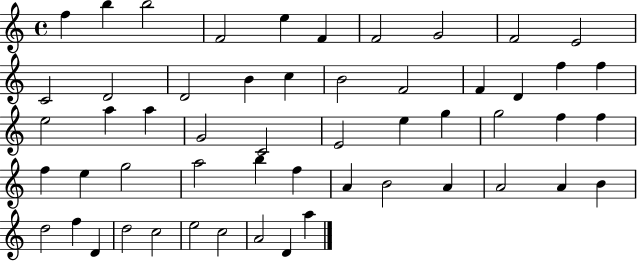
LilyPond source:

{
  \clef treble
  \time 4/4
  \defaultTimeSignature
  \key c \major
  f''4 b''4 b''2 | f'2 e''4 f'4 | f'2 g'2 | f'2 e'2 | \break c'2 d'2 | d'2 b'4 c''4 | b'2 f'2 | f'4 d'4 f''4 f''4 | \break e''2 a''4 a''4 | g'2 c'2 | e'2 e''4 g''4 | g''2 f''4 f''4 | \break f''4 e''4 g''2 | a''2 b''4 f''4 | a'4 b'2 a'4 | a'2 a'4 b'4 | \break d''2 f''4 d'4 | d''2 c''2 | e''2 c''2 | a'2 d'4 a''4 | \break \bar "|."
}